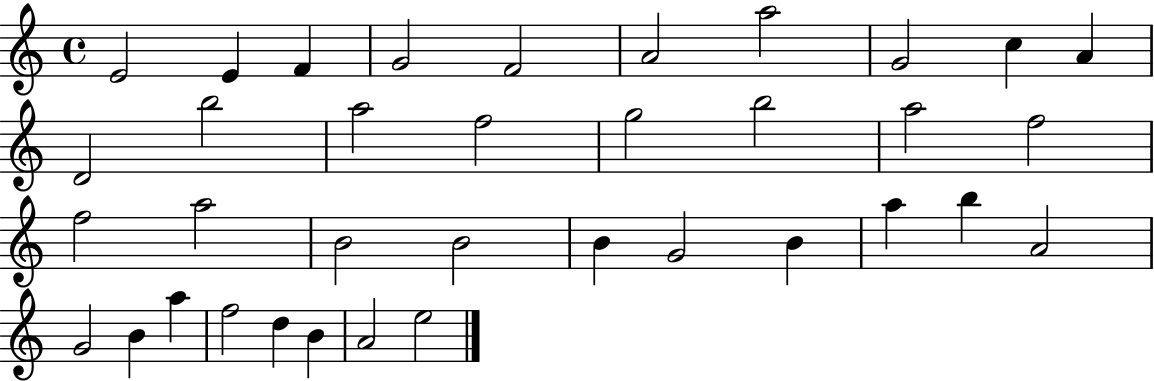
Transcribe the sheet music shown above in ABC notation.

X:1
T:
M:C
L:1/8
K:C
E4 E2 F2 | G4 F4 | A4 a4 | G4 c2 A2 |
D4 b4 | a4 f4 | g4 b4 | a4 f4 |
f4 a4 | B4 B4 | B2 G4 B2 | a2 b2 A4 |
G4 B2 a2 | f4 d2 B2 | A4 e4 |]